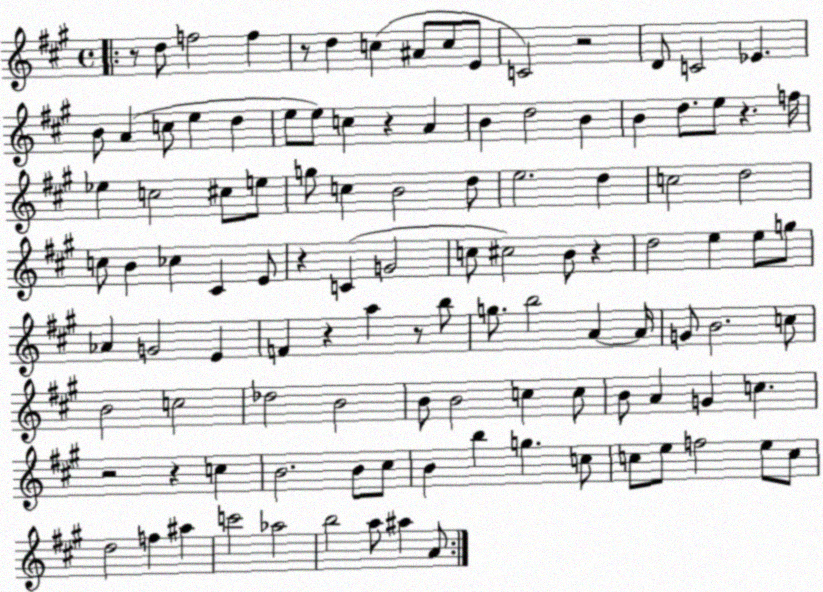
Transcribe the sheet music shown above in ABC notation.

X:1
T:
M:C
L:1/8
K:A
|: z d =f4 =f2 | z d2 (=c2 ^A =c E | =C4) z4 | D =C4 _E3 |
B (A2 =c e2 d2 | e e) =c2 z2 A2 | B2 d4 B2 | B2 d3/2 e z3 =f/2 |
_e2 =c4 ^c =e | =g =c2 B4 d | e6 d2 | =c4 d4 |
=c B2 _c2 ^C2 E | z2 (=C2 =G4 | =c ^c4) B z2 | d4 e2 e =g |
_A2 =G4 E2 | =F2 z2 a2 z b | =g3/2 b4 A2- A/2 | =G B6 =c |
B4 =c4 | _d4 B4 | B B4 =c2 =c | B A2 =G2 =c3 |
z4 z2 =c2 | B6 B c | B2 b2 =g3 =c | =c e =f4 e =c |
d4 =f2 ^a2 | =c'4 _a4 | b4 a ^a2 =A :|